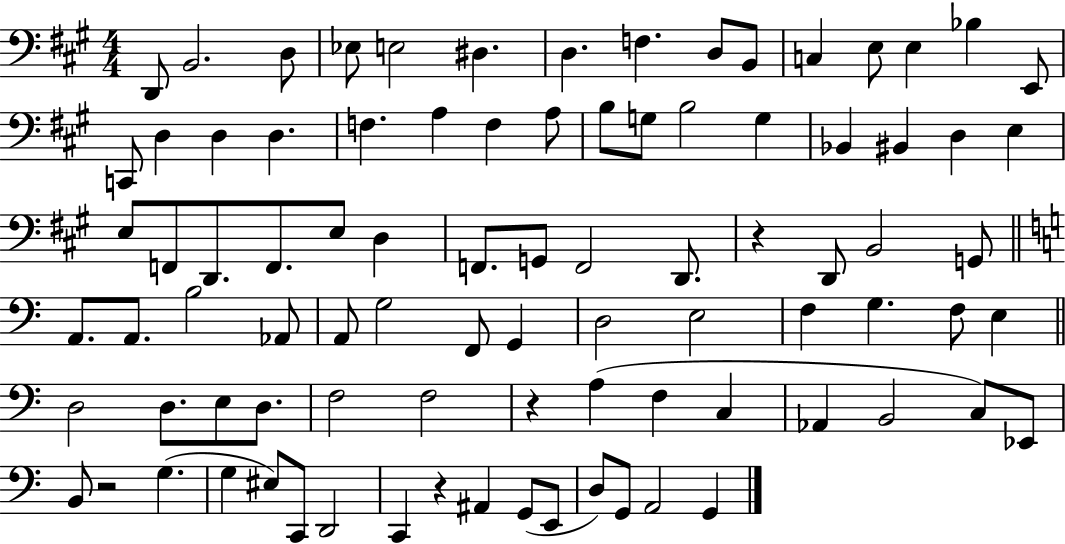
{
  \clef bass
  \numericTimeSignature
  \time 4/4
  \key a \major
  d,8 b,2. d8 | ees8 e2 dis4. | d4. f4. d8 b,8 | c4 e8 e4 bes4 e,8 | \break c,8 d4 d4 d4. | f4. a4 f4 a8 | b8 g8 b2 g4 | bes,4 bis,4 d4 e4 | \break e8 f,8 d,8. f,8. e8 d4 | f,8. g,8 f,2 d,8. | r4 d,8 b,2 g,8 | \bar "||" \break \key c \major a,8. a,8. b2 aes,8 | a,8 g2 f,8 g,4 | d2 e2 | f4 g4. f8 e4 | \break \bar "||" \break \key a \minor d2 d8. e8 d8. | f2 f2 | r4 a4( f4 c4 | aes,4 b,2 c8) ees,8 | \break b,8 r2 g4.( | g4 eis8) c,8 d,2 | c,4 r4 ais,4 g,8( e,8 | d8) g,8 a,2 g,4 | \break \bar "|."
}